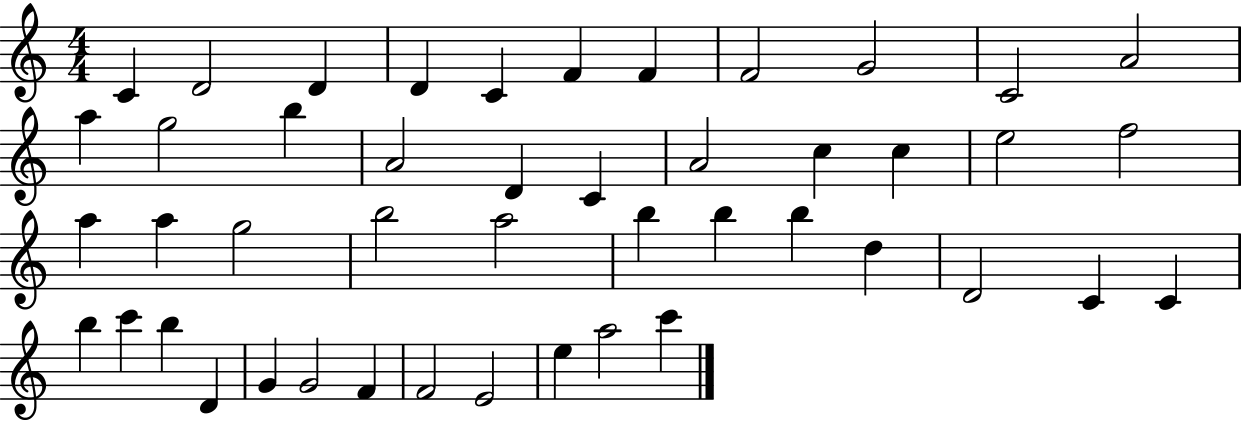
C4/q D4/h D4/q D4/q C4/q F4/q F4/q F4/h G4/h C4/h A4/h A5/q G5/h B5/q A4/h D4/q C4/q A4/h C5/q C5/q E5/h F5/h A5/q A5/q G5/h B5/h A5/h B5/q B5/q B5/q D5/q D4/h C4/q C4/q B5/q C6/q B5/q D4/q G4/q G4/h F4/q F4/h E4/h E5/q A5/h C6/q